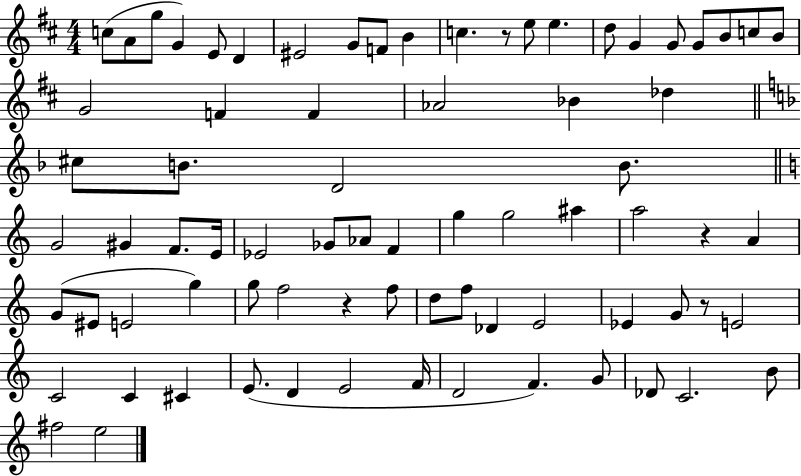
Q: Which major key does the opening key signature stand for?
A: D major